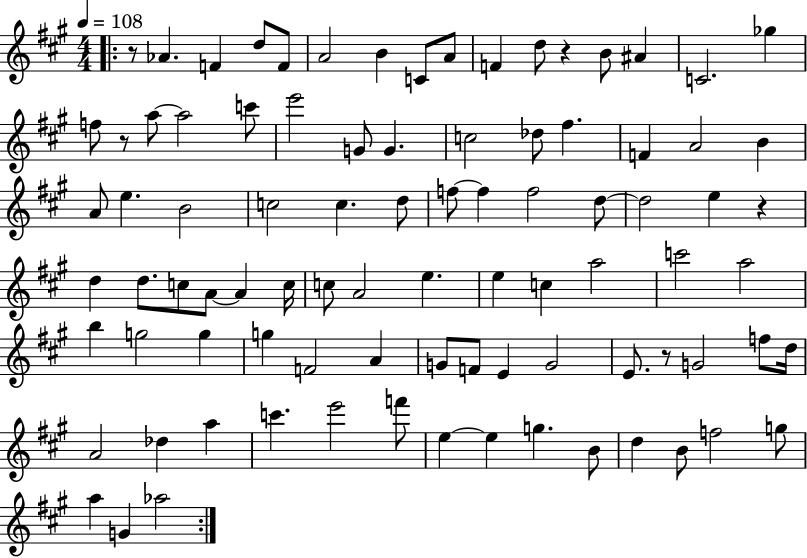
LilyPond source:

{
  \clef treble
  \numericTimeSignature
  \time 4/4
  \key a \major
  \tempo 4 = 108
  \repeat volta 2 { \bar ".|:" r8 aes'4. f'4 d''8 f'8 | a'2 b'4 c'8 a'8 | f'4 d''8 r4 b'8 ais'4 | c'2. ges''4 | \break f''8 r8 a''8~ a''2 c'''8 | e'''2 g'8 g'4. | c''2 des''8 fis''4. | f'4 a'2 b'4 | \break a'8 e''4. b'2 | c''2 c''4. d''8 | f''8~ f''4 f''2 d''8~ | d''2 e''4 r4 | \break d''4 d''8. c''8 a'8~ a'4 c''16 | c''8 a'2 e''4. | e''4 c''4 a''2 | c'''2 a''2 | \break b''4 g''2 g''4 | g''4 f'2 a'4 | g'8 f'8 e'4 g'2 | e'8. r8 g'2 f''8 d''16 | \break a'2 des''4 a''4 | c'''4. e'''2 f'''8 | e''4~ e''4 g''4. b'8 | d''4 b'8 f''2 g''8 | \break a''4 g'4 aes''2 | }
}